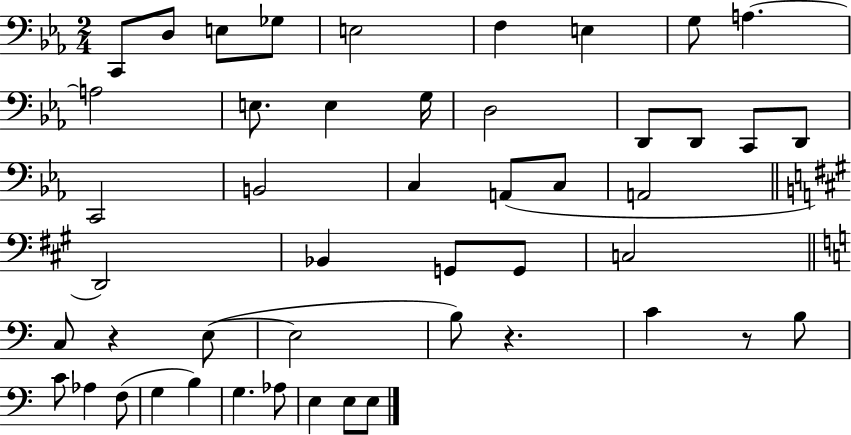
{
  \clef bass
  \numericTimeSignature
  \time 2/4
  \key ees \major
  c,8 d8 e8 ges8 | e2 | f4 e4 | g8 a4.~ | \break a2 | e8. e4 g16 | d2 | d,8 d,8 c,8 d,8 | \break c,2 | b,2 | c4 a,8( c8 | a,2 | \break \bar "||" \break \key a \major d,2) | bes,4 g,8 g,8 | c2 | \bar "||" \break \key c \major c8 r4 e8~( | e2 | b8) r4. | c'4 r8 b8 | \break c'8 aes4 f8( | g4 b4) | g4. aes8 | e4 e8 e8 | \break \bar "|."
}